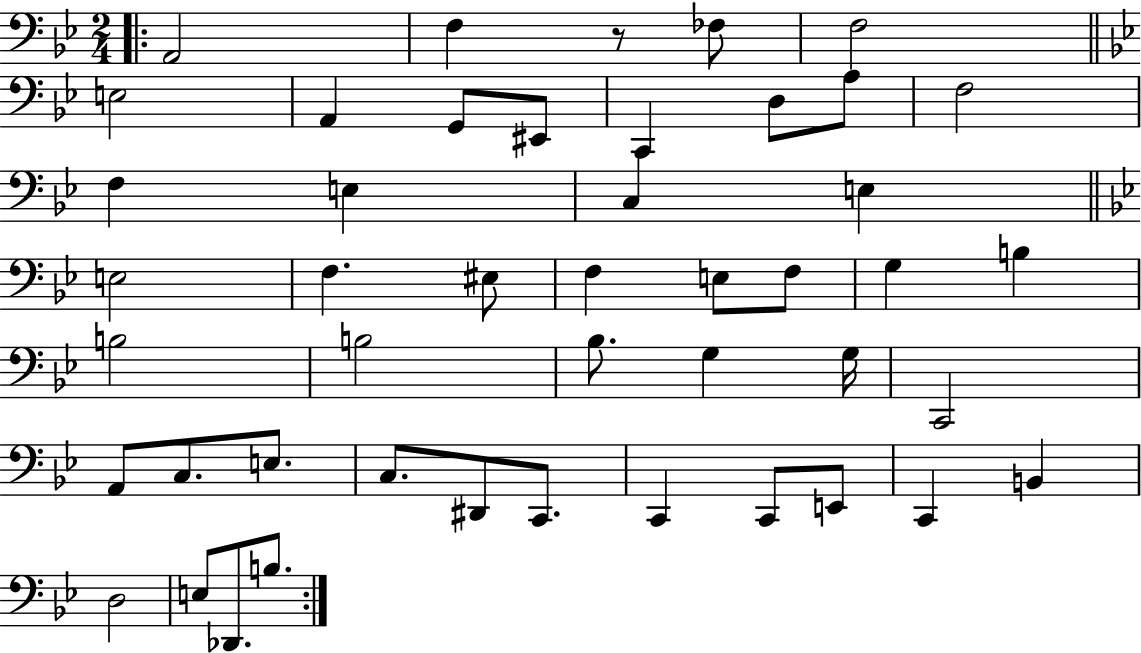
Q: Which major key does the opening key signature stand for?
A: Bb major